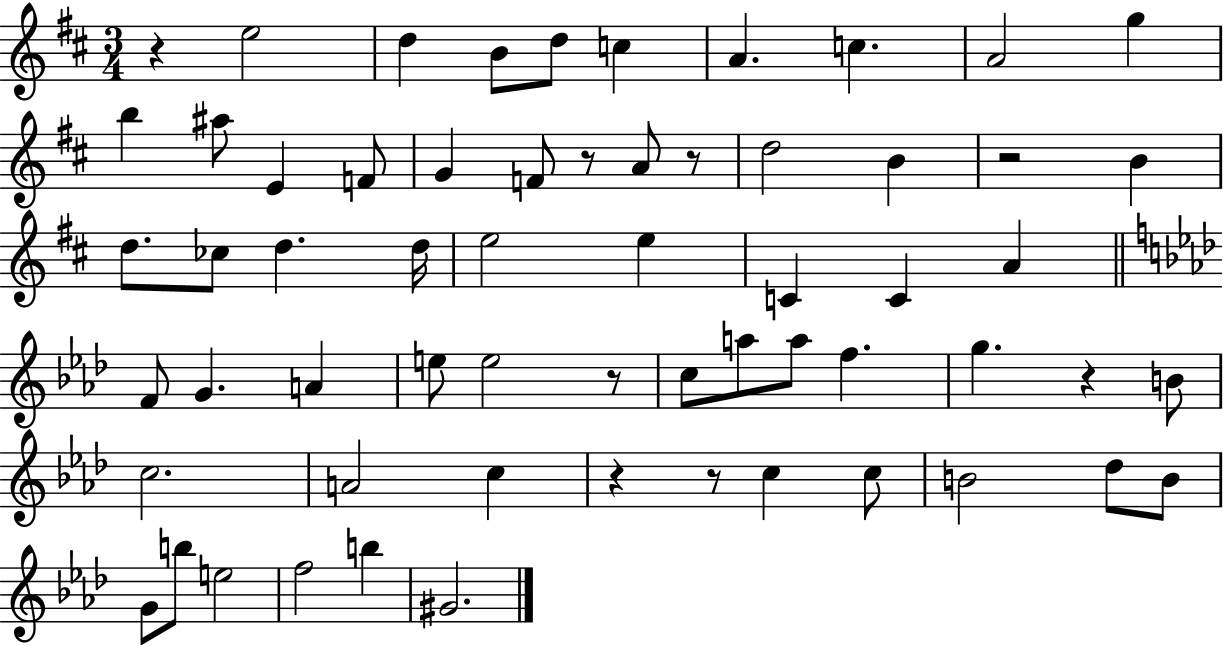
R/q E5/h D5/q B4/e D5/e C5/q A4/q. C5/q. A4/h G5/q B5/q A#5/e E4/q F4/e G4/q F4/e R/e A4/e R/e D5/h B4/q R/h B4/q D5/e. Cb5/e D5/q. D5/s E5/h E5/q C4/q C4/q A4/q F4/e G4/q. A4/q E5/e E5/h R/e C5/e A5/e A5/e F5/q. G5/q. R/q B4/e C5/h. A4/h C5/q R/q R/e C5/q C5/e B4/h Db5/e B4/e G4/e B5/e E5/h F5/h B5/q G#4/h.